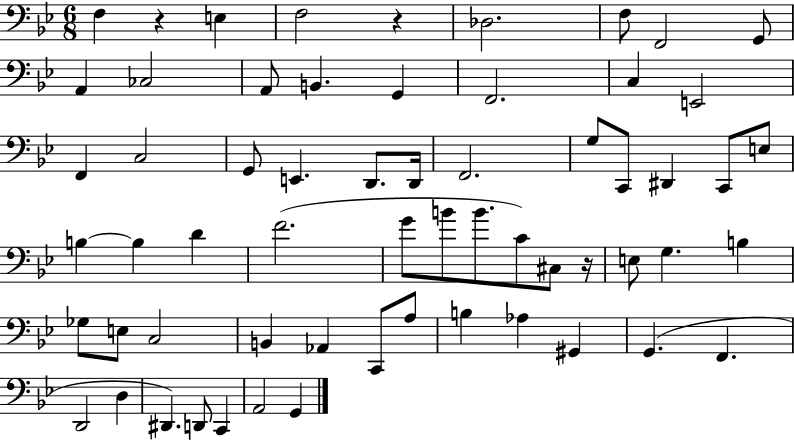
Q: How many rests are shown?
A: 3